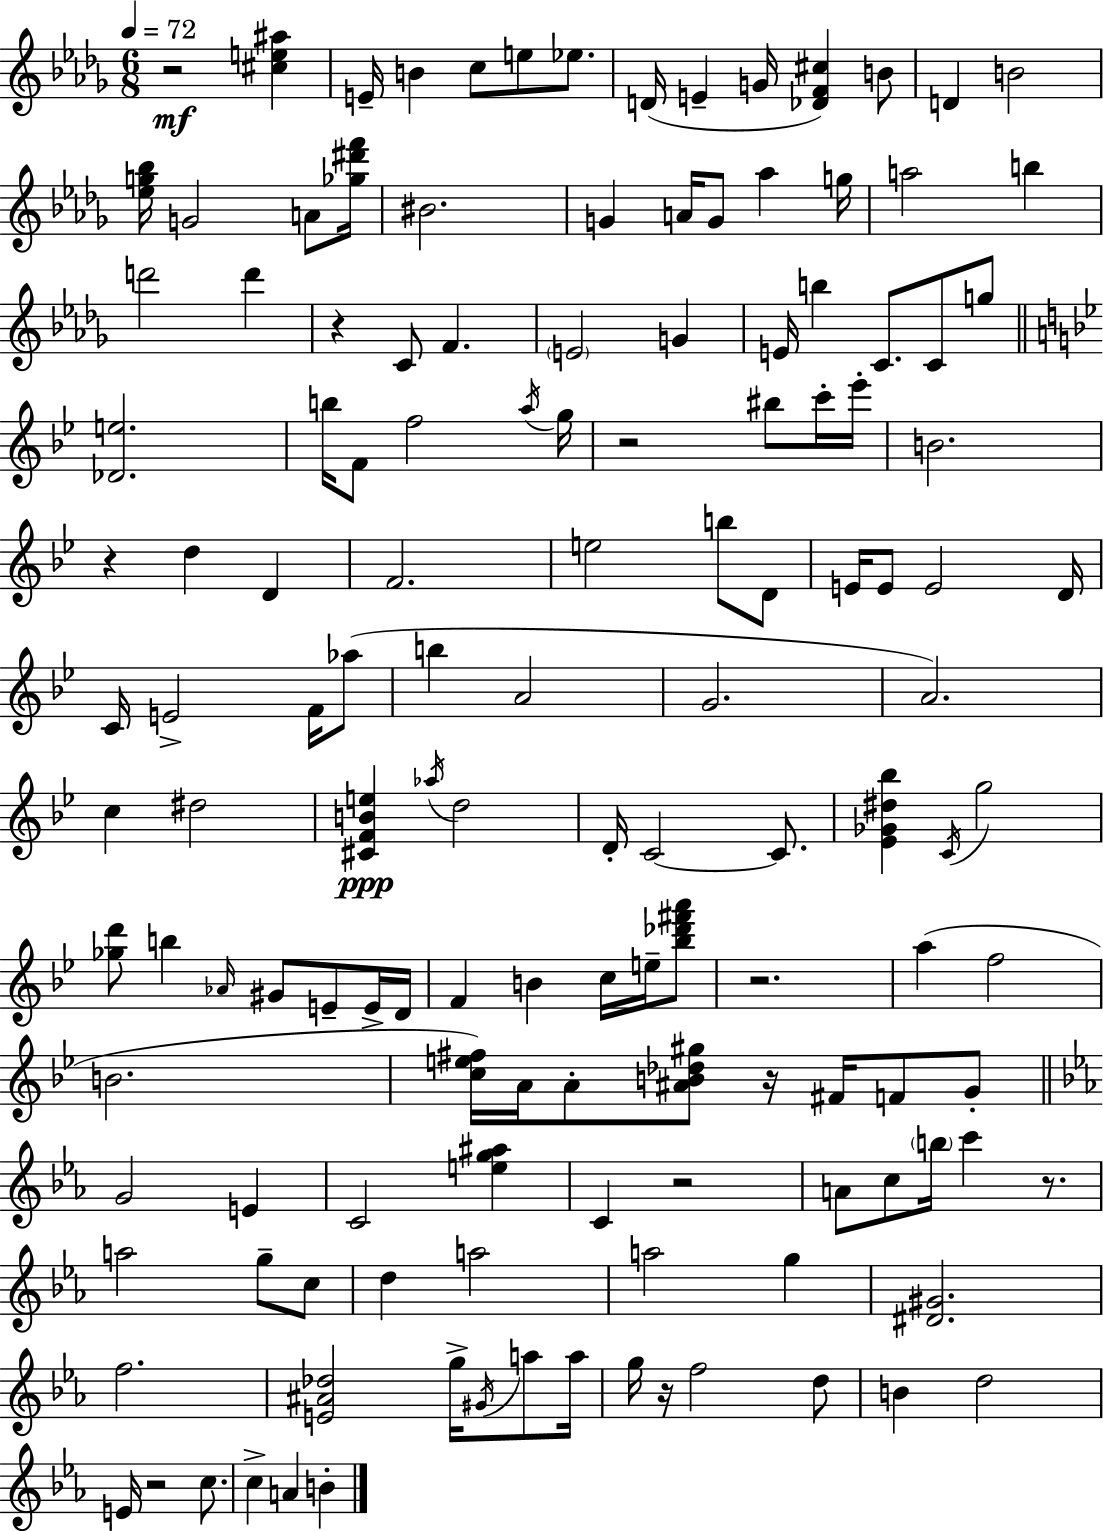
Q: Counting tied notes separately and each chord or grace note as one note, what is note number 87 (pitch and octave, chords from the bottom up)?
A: [Bb5,Db6,F#6,A6]